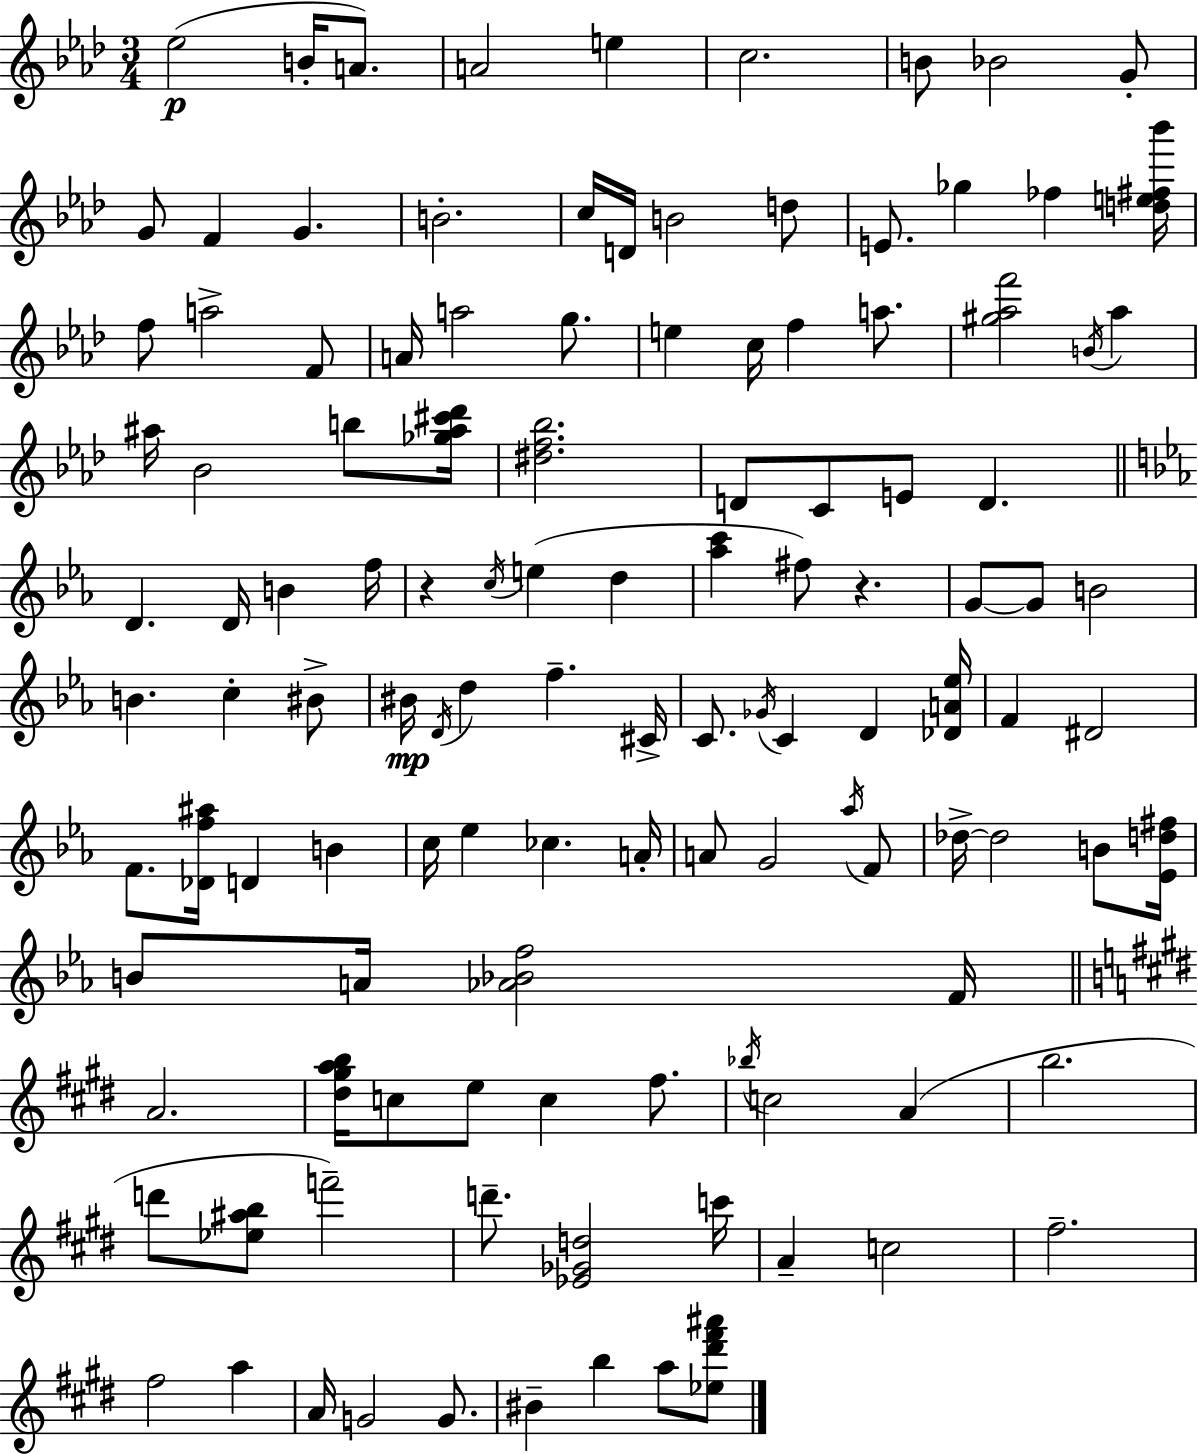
X:1
T:
M:3/4
L:1/8
K:Ab
(!p!e4 .=B/2 =A3/2) | =A4 =e2 | c6 | =B _B4 .G |
G F2 G3 | .=B6 | c/2 =D/2 =B4 =d | =E3/2 _g2 _f2 [=d=e^fb']/2 |
f !accent!=a4 F | =A/2 =a4 g3/2 | =e2 c/2 f2 =a3/2 | [^gaf']4 {/=B/2} a2 |
^a/2 B4 =b [_g^a^c'd']/2 | [^dfb]6 | =D C =E =D3 ||
K:Eb
D3 D/2 =B2 f/2 | z2 {/c/2} (=e2 d2 | [ac']2 ^f) z3 | G- G =B4 |
=B3 .c2 !accent!^B | !mp!^B/2 {/D/2} d2 !tenuto!f3 !accent!^C/2 | C3/2 {/_G/2} C2 D2 [_D=Ae]/2 | F2 ^D4 |
F3/2 [_Df^a]/2 =D2 =B2 | c/2 e2 _c3 .=A/2 | =A G4 {/_a/2} F | !accent!_d/2- _d4 =B [E=d^f]/2 |
=B =A/2 [_A_Bf]4 F/2 ||
K:E
A6 | [dgab]/2 =c e =c2 f3/2 | {/_b/2} =c4 (A2 | b6 |
=d' [_e^ab] !tenuto!=f'4) | !tenuto!=d'3/2 [_E_G=d]4 =c'/2 | !tenuto!A2 =c4 | !tenuto!f6 |
f4 a2 | A/2 =G4 =G3/2 | !tenuto!^B2 =b2 a [_ed'f'^a'] |]